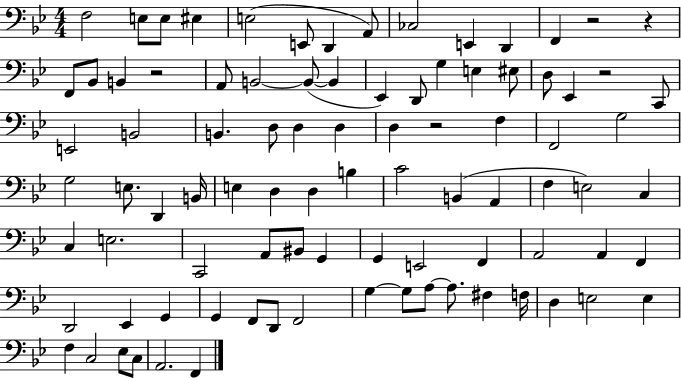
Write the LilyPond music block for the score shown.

{
  \clef bass
  \numericTimeSignature
  \time 4/4
  \key bes \major
  f2 e8 e8 eis4 | e2( e,8 d,4 a,8) | ces2 e,4 d,4 | f,4 r2 r4 | \break f,8 bes,8 b,4 r2 | a,8 b,2~ b,8~( b,4 | ees,4) d,8 g4 e4 eis8 | d8 ees,4 r2 c,8 | \break e,2 b,2 | b,4. d8 d4 d4 | d4 r2 f4 | f,2 g2 | \break g2 e8. d,4 b,16 | e4 d4 d4 b4 | c'2 b,4( a,4 | f4 e2) c4 | \break c4 e2. | c,2 a,8 bis,8 g,4 | g,4 e,2 f,4 | a,2 a,4 f,4 | \break d,2 ees,4 g,4 | g,4 f,8 d,8 f,2 | g4~ g8 a8~ a8. fis4 f16 | d4 e2 e4 | \break f4 c2 ees8 c8 | a,2. f,4 | \bar "|."
}